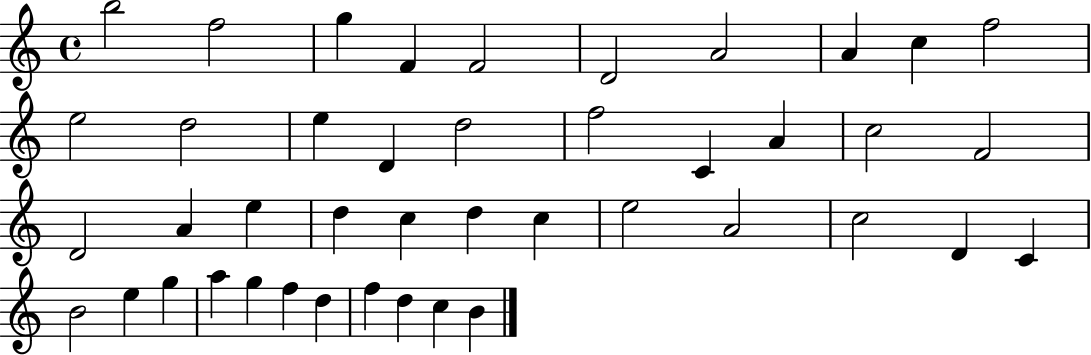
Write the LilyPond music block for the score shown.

{
  \clef treble
  \time 4/4
  \defaultTimeSignature
  \key c \major
  b''2 f''2 | g''4 f'4 f'2 | d'2 a'2 | a'4 c''4 f''2 | \break e''2 d''2 | e''4 d'4 d''2 | f''2 c'4 a'4 | c''2 f'2 | \break d'2 a'4 e''4 | d''4 c''4 d''4 c''4 | e''2 a'2 | c''2 d'4 c'4 | \break b'2 e''4 g''4 | a''4 g''4 f''4 d''4 | f''4 d''4 c''4 b'4 | \bar "|."
}